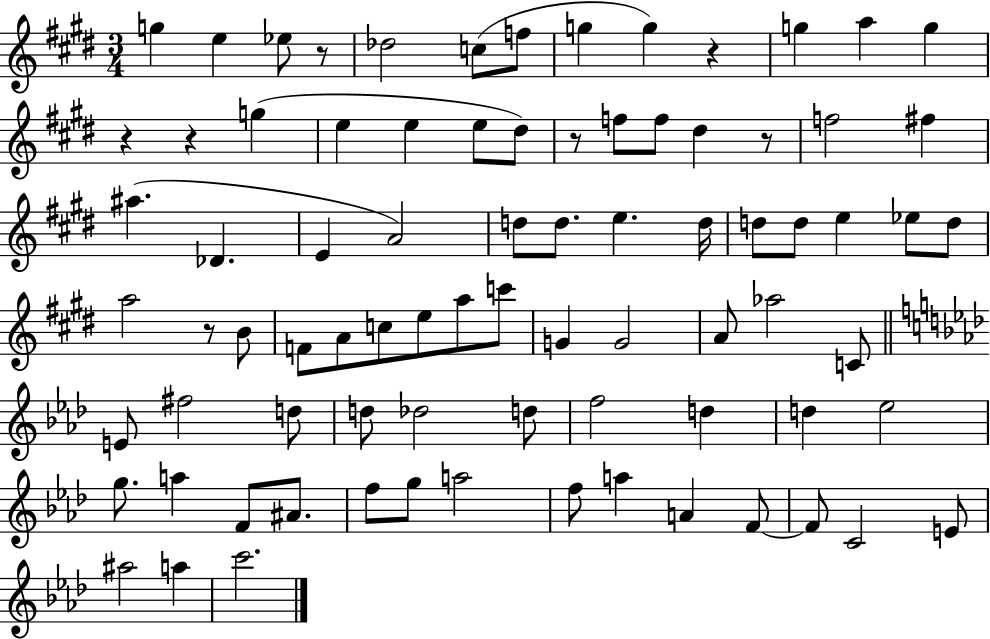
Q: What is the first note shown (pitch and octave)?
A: G5